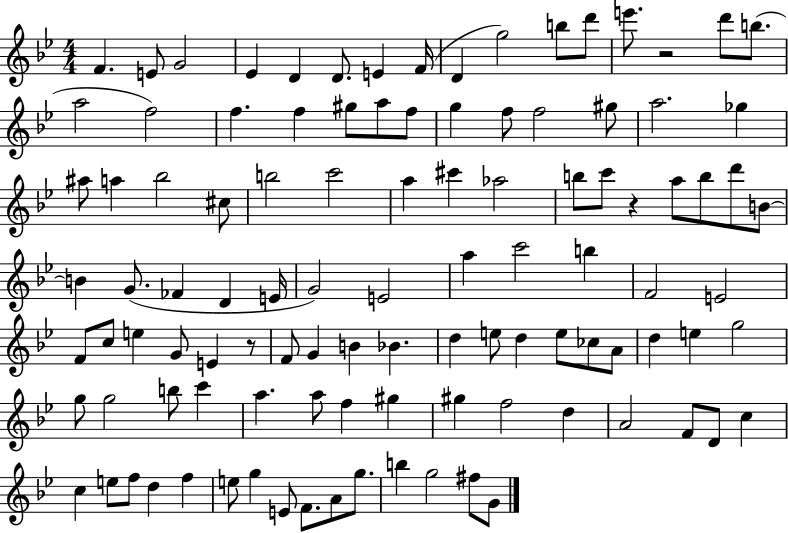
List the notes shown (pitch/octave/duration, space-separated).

F4/q. E4/e G4/h Eb4/q D4/q D4/e. E4/q F4/s D4/q G5/h B5/e D6/e E6/e. R/h D6/e B5/e. A5/h F5/h F5/q. F5/q G#5/e A5/e F5/e G5/q F5/e F5/h G#5/e A5/h. Gb5/q A#5/e A5/q Bb5/h C#5/e B5/h C6/h A5/q C#6/q Ab5/h B5/e C6/e R/q A5/e B5/e D6/e B4/e B4/q G4/e. Fb4/q D4/q E4/s G4/h E4/h A5/q C6/h B5/q F4/h E4/h F4/e C5/e E5/q G4/e E4/q R/e F4/e G4/q B4/q Bb4/q. D5/q E5/e D5/q E5/e Cb5/e A4/e D5/q E5/q G5/h G5/e G5/h B5/e C6/q A5/q. A5/e F5/q G#5/q G#5/q F5/h D5/q A4/h F4/e D4/e C5/q C5/q E5/e F5/e D5/q F5/q E5/e G5/q E4/e F4/e. A4/e G5/e. B5/q G5/h F#5/e G4/e